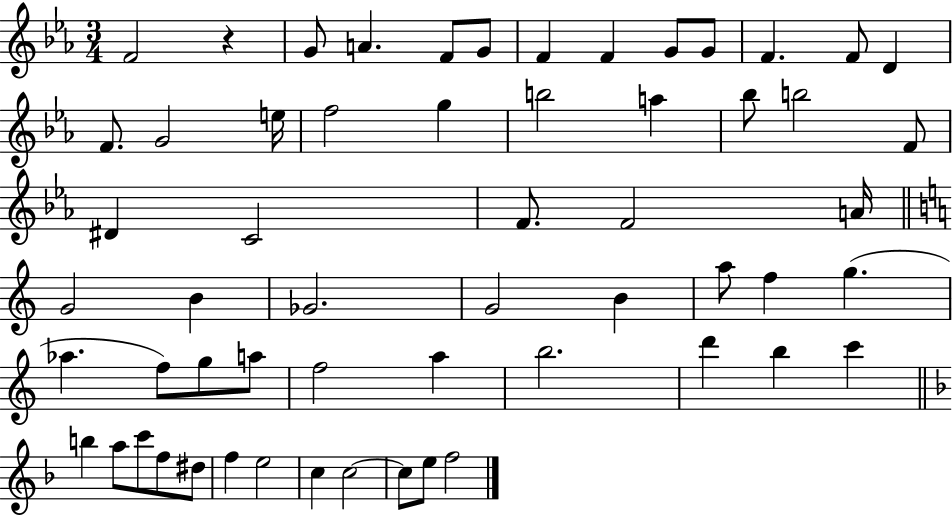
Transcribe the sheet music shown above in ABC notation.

X:1
T:
M:3/4
L:1/8
K:Eb
F4 z2 | G =A3 F G | F2 F2 G G | F3 F D2 |
F3/2 G4 =e/2 | f4 g2 | =b4 =a2 | b =b4 F |
^D2 C4 | F3/2 F4 =A/2 ||
K:C
G4 B2 | _G6 | G4 B2 | a f2 (g3 |
_a3 f) g =a | f4 a2 | b6 | d'2 b2 c'2 ||
K:F
=b2 a c' f ^d | f2 e4 | c2 c4- | c e f4 |]